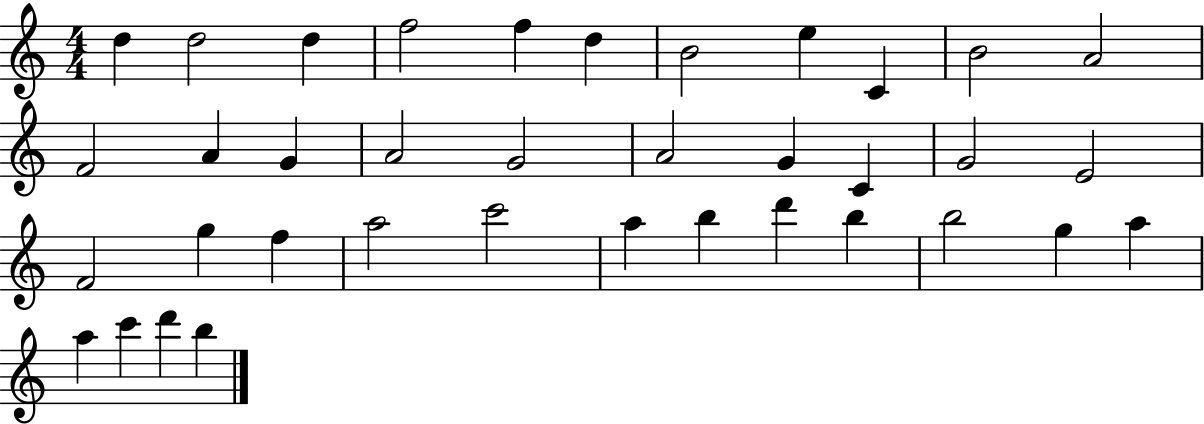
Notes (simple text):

D5/q D5/h D5/q F5/h F5/q D5/q B4/h E5/q C4/q B4/h A4/h F4/h A4/q G4/q A4/h G4/h A4/h G4/q C4/q G4/h E4/h F4/h G5/q F5/q A5/h C6/h A5/q B5/q D6/q B5/q B5/h G5/q A5/q A5/q C6/q D6/q B5/q